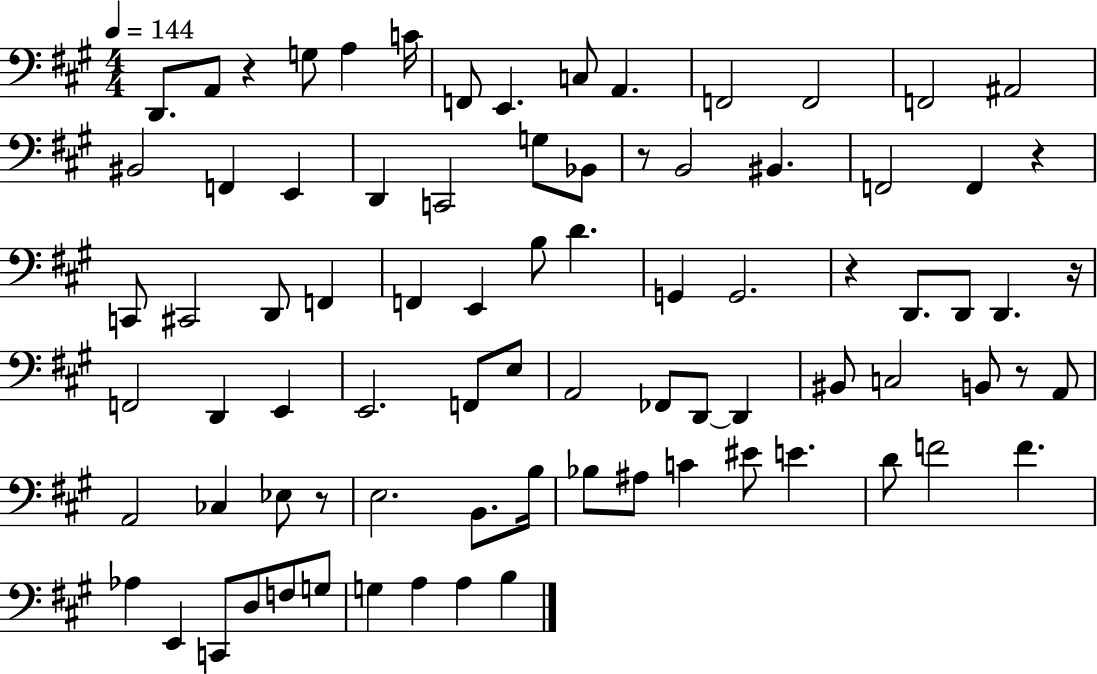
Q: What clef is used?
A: bass